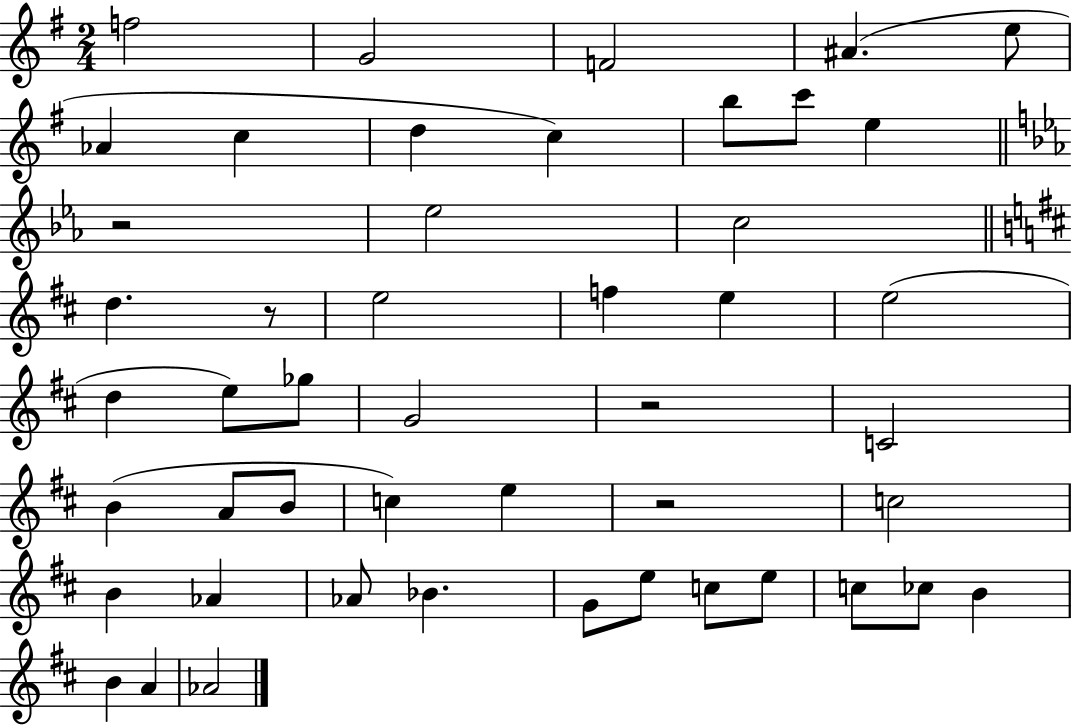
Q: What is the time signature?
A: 2/4